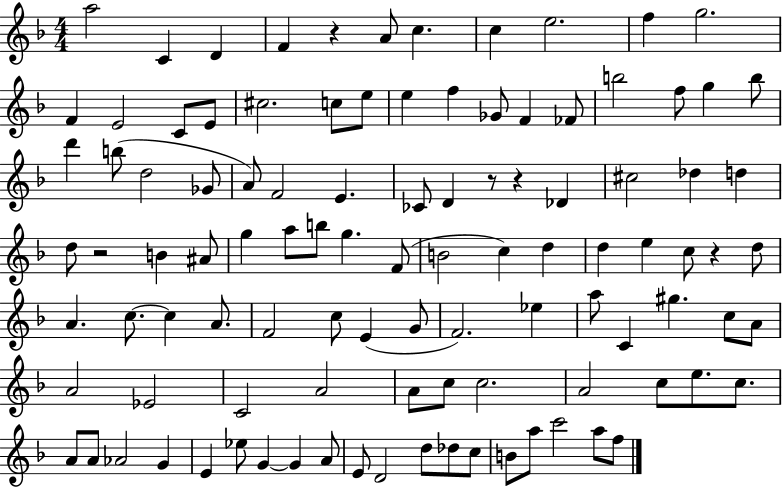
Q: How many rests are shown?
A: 5